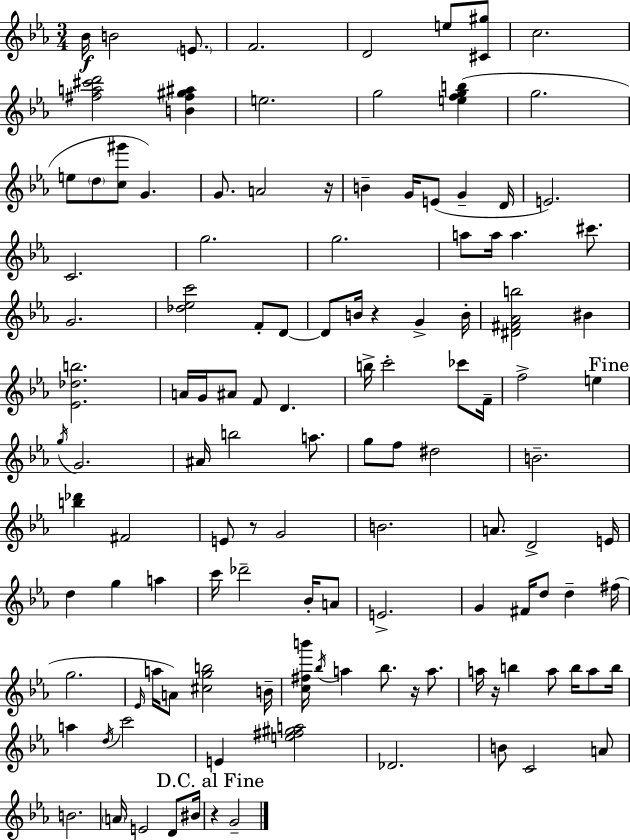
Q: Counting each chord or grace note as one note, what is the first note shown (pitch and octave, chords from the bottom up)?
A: Bb4